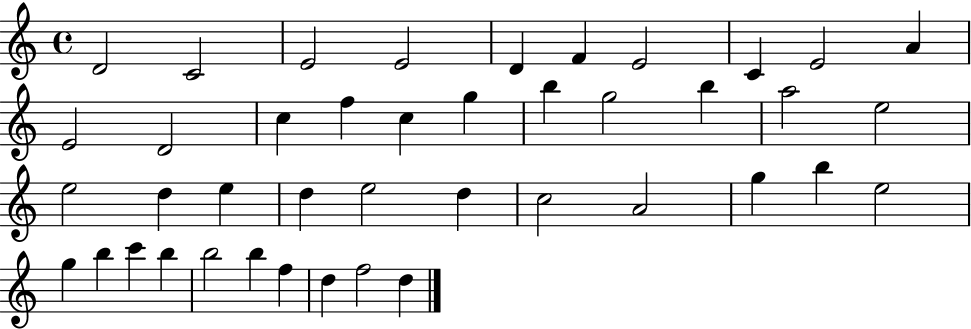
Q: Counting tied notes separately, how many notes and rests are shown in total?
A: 42